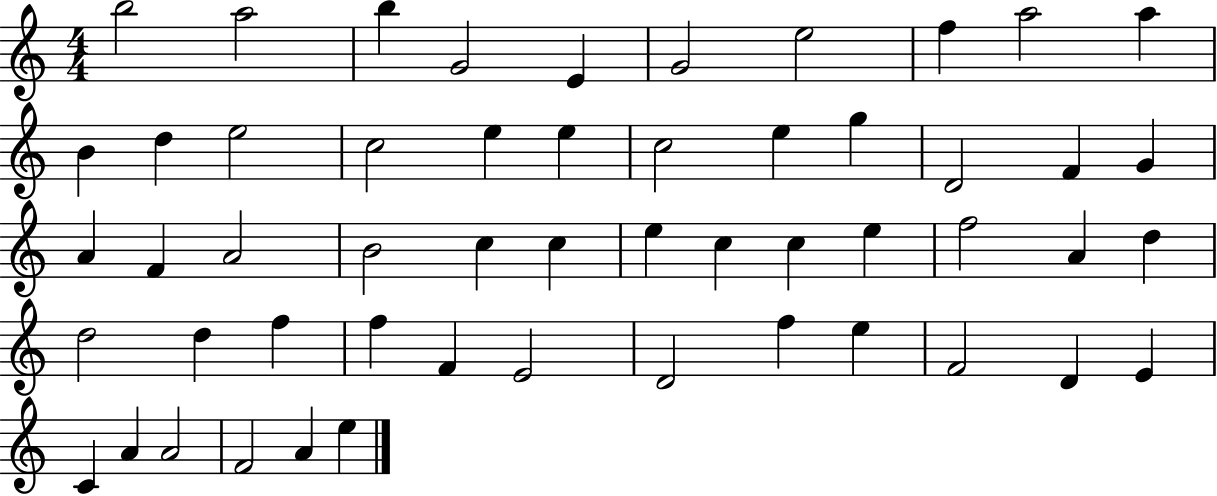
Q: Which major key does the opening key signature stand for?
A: C major